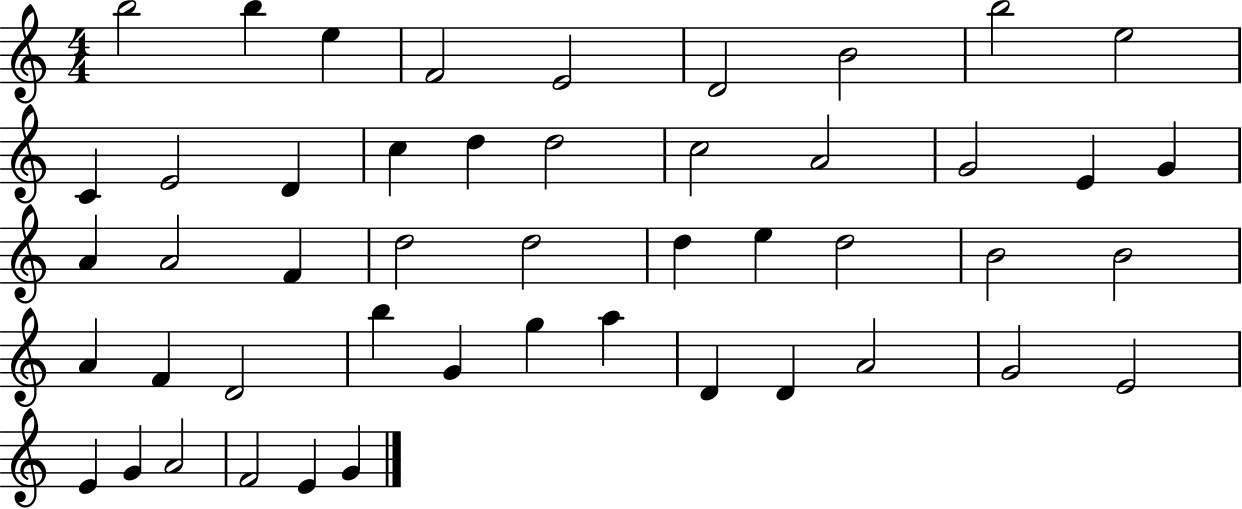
X:1
T:
M:4/4
L:1/8
K:C
b4 b2 e2 | F4 E4 | D4 B4 | b4 e4 |
C2 E4 D2 | c2 d2 d4 | c4 A4 | G4 E2 G2 |
A2 A4 F2 | d4 d4 | d2 e2 d4 | B4 B4 |
A2 F2 D4 | b2 G2 g2 a2 | D2 D2 A4 | G4 E4 |
E2 G2 A4 | F4 E2 G2 |]